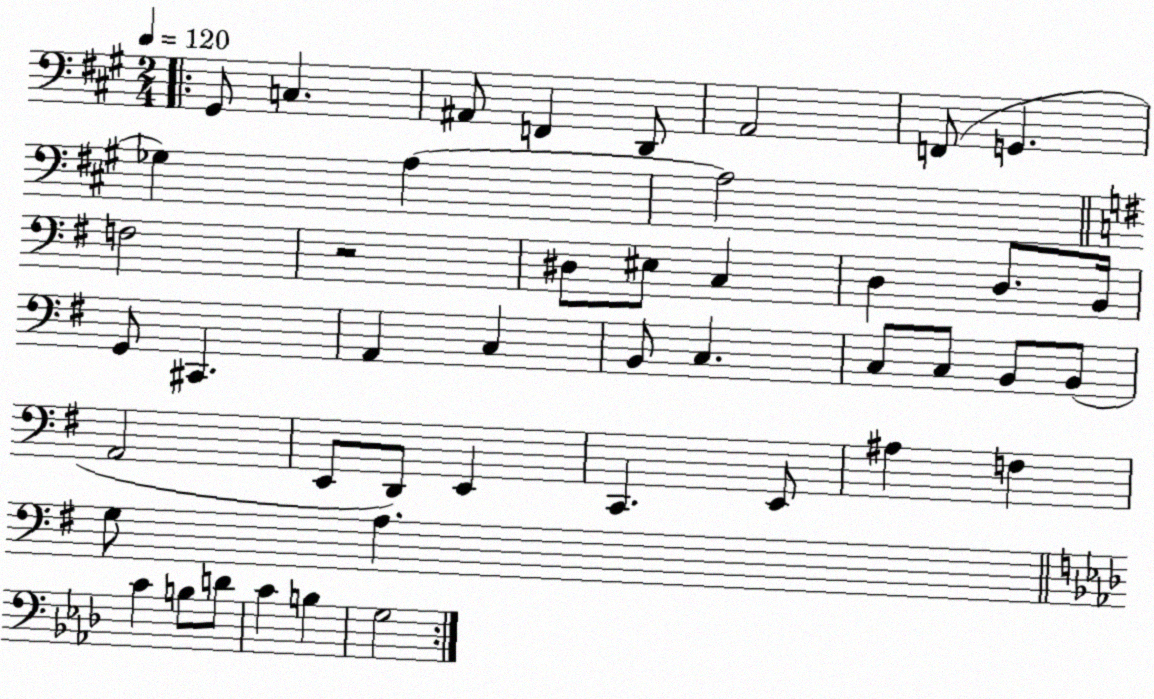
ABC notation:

X:1
T:
M:2/4
L:1/8
Q:1/4=120
K:A clef=bass
|: G,, =C,3 | ^A,, =F,,2 D,, | A,,4 | (=F,, =G,,3 |
_G,2) A,2- | A,4 ||
K:G clef=bass
=F,4 | z4 | ^D, ^E, C,2 | D,2 D,3/2 B,,/2 |
G,, ^C,,3 | A,,2 C,2 | B,, C,3 | C, C, B,, (B,, |
A,,4 | E,, D,,) E,,2 | C,,3 E,, | ^A,2 =F,2 |
G, A,3 ||
K:Ab clef=bass
C2 =B, =D | C2 =B,2 | G,4 :|